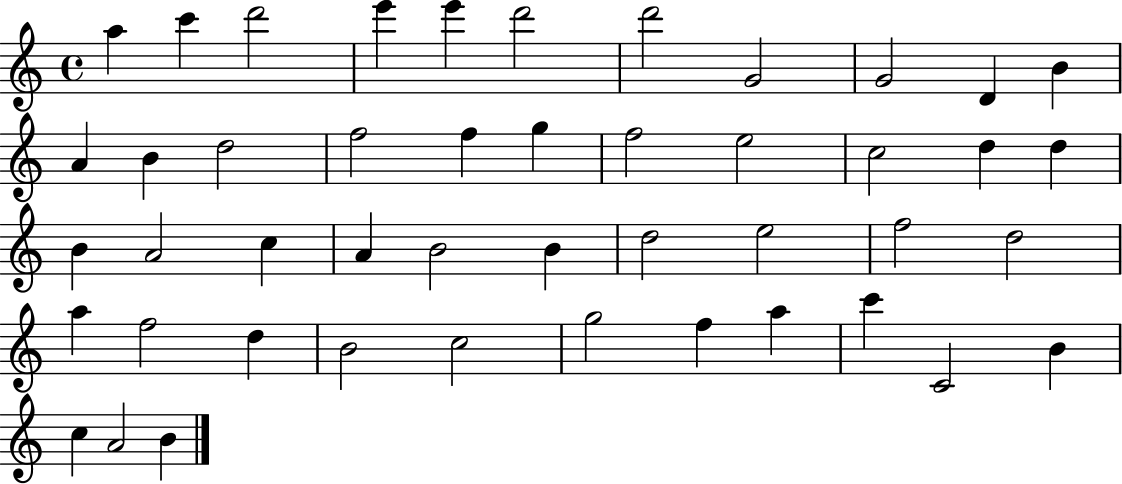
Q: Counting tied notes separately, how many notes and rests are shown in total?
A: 46